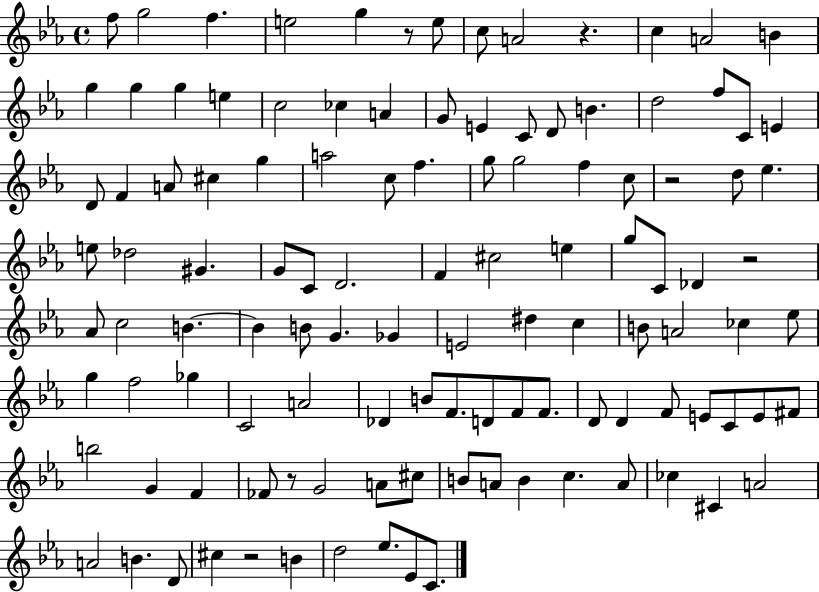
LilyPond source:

{
  \clef treble
  \time 4/4
  \defaultTimeSignature
  \key ees \major
  f''8 g''2 f''4. | e''2 g''4 r8 e''8 | c''8 a'2 r4. | c''4 a'2 b'4 | \break g''4 g''4 g''4 e''4 | c''2 ces''4 a'4 | g'8 e'4 c'8 d'8 b'4. | d''2 f''8 c'8 e'4 | \break d'8 f'4 a'8 cis''4 g''4 | a''2 c''8 f''4. | g''8 g''2 f''4 c''8 | r2 d''8 ees''4. | \break e''8 des''2 gis'4. | g'8 c'8 d'2. | f'4 cis''2 e''4 | g''8 c'8 des'4 r2 | \break aes'8 c''2 b'4.~ | b'4 b'8 g'4. ges'4 | e'2 dis''4 c''4 | b'8 a'2 ces''4 ees''8 | \break g''4 f''2 ges''4 | c'2 a'2 | des'4 b'8 f'8. d'8 f'8 f'8. | d'8 d'4 f'8 e'8 c'8 e'8 fis'8 | \break b''2 g'4 f'4 | fes'8 r8 g'2 a'8 cis''8 | b'8 a'8 b'4 c''4. a'8 | ces''4 cis'4 a'2 | \break a'2 b'4. d'8 | cis''4 r2 b'4 | d''2 ees''8. ees'8 c'8. | \bar "|."
}